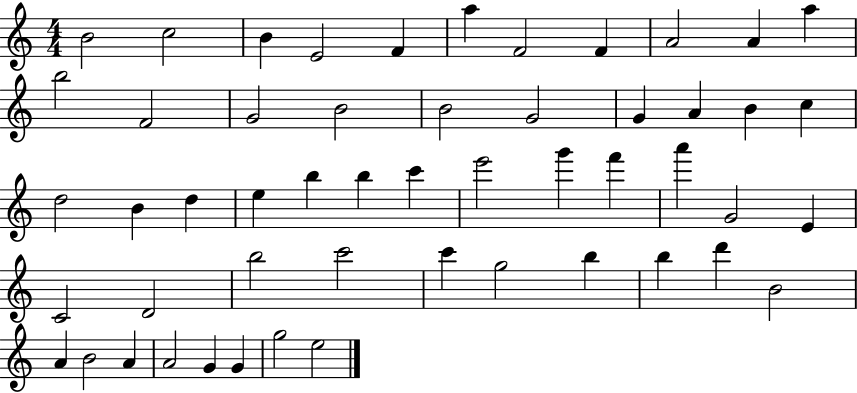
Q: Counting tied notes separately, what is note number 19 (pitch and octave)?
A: A4